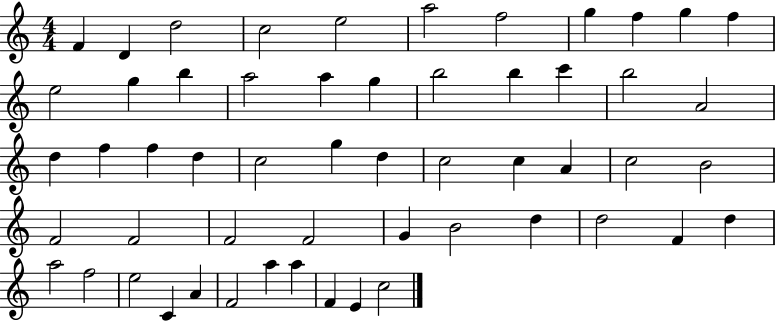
F4/q D4/q D5/h C5/h E5/h A5/h F5/h G5/q F5/q G5/q F5/q E5/h G5/q B5/q A5/h A5/q G5/q B5/h B5/q C6/q B5/h A4/h D5/q F5/q F5/q D5/q C5/h G5/q D5/q C5/h C5/q A4/q C5/h B4/h F4/h F4/h F4/h F4/h G4/q B4/h D5/q D5/h F4/q D5/q A5/h F5/h E5/h C4/q A4/q F4/h A5/q A5/q F4/q E4/q C5/h